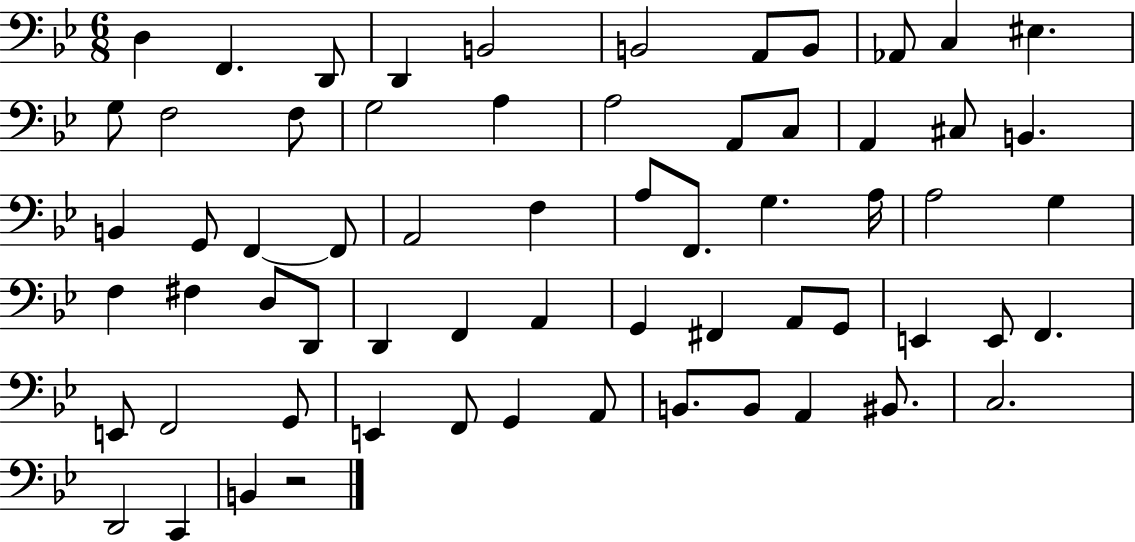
{
  \clef bass
  \numericTimeSignature
  \time 6/8
  \key bes \major
  d4 f,4. d,8 | d,4 b,2 | b,2 a,8 b,8 | aes,8 c4 eis4. | \break g8 f2 f8 | g2 a4 | a2 a,8 c8 | a,4 cis8 b,4. | \break b,4 g,8 f,4~ f,8 | a,2 f4 | a8 f,8. g4. a16 | a2 g4 | \break f4 fis4 d8 d,8 | d,4 f,4 a,4 | g,4 fis,4 a,8 g,8 | e,4 e,8 f,4. | \break e,8 f,2 g,8 | e,4 f,8 g,4 a,8 | b,8. b,8 a,4 bis,8. | c2. | \break d,2 c,4 | b,4 r2 | \bar "|."
}